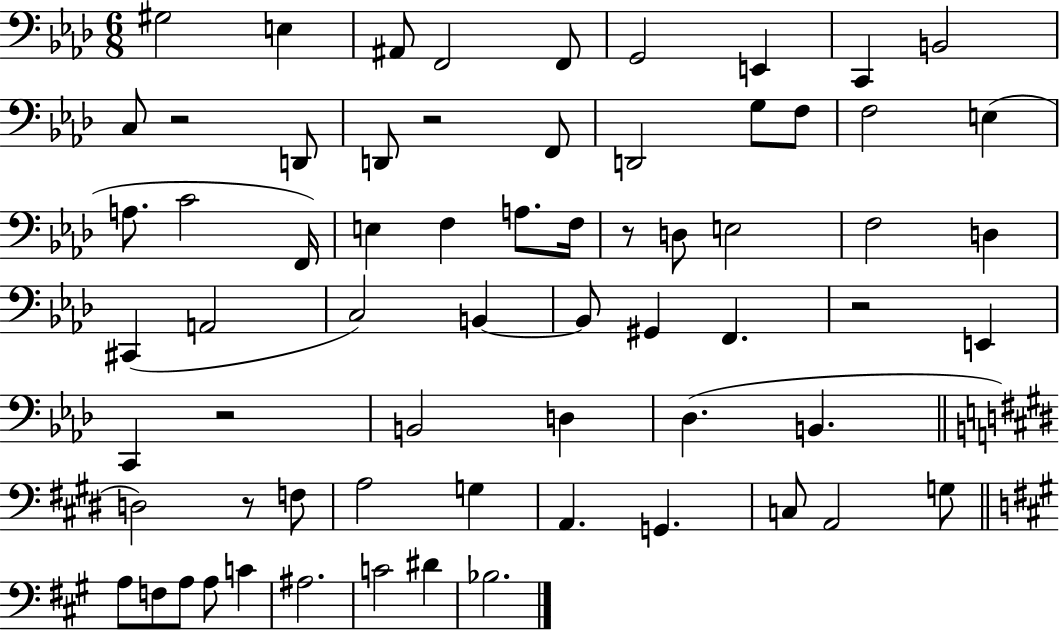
X:1
T:
M:6/8
L:1/8
K:Ab clef=bass
^G,4 =E,2 | ^A,, F,,4 F,, | G,,4 =E,,2 | C,,2 =B,,4 |
C, z4 =D,, | =D,, z4 F,, | =D,,4 G, F, | F,4 (=E,2 |
=A,3/2 C4 F,,/2) | =E,2 F,2 =A,3/2 F,/2 | z =D, =E,4 | F,4 =D,2 |
(^C,,2 =A,,4 | C,4) =B,,2- | =B,, ^G,,2 F,,3 | z4 =E,,2 |
C,,2 z4 | =B,,4 =D,2 | (D,3 =B,,3 ||
K:E clef=bass
=D,4) z =F, | A,4 =G,2 | A,,3 =G,,3 | =C, A,,4 =G, ||
K:A clef=bass
A, =F, A, A, =C2 | ^A,6 | =C4 ^D2 | _B,6 |]